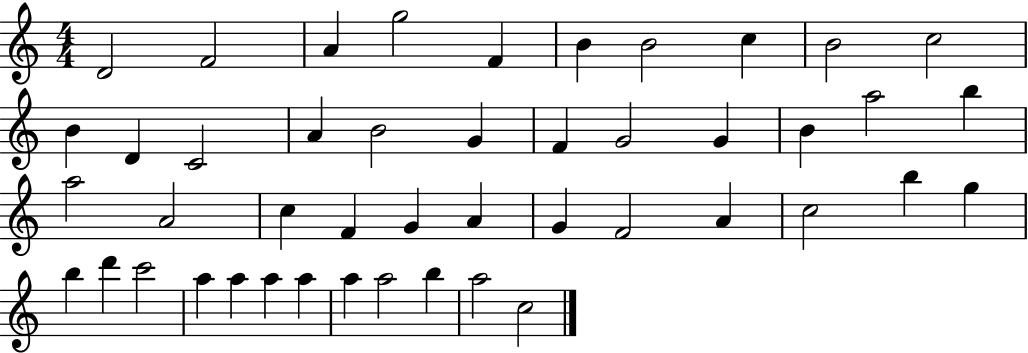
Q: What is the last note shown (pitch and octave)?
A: C5